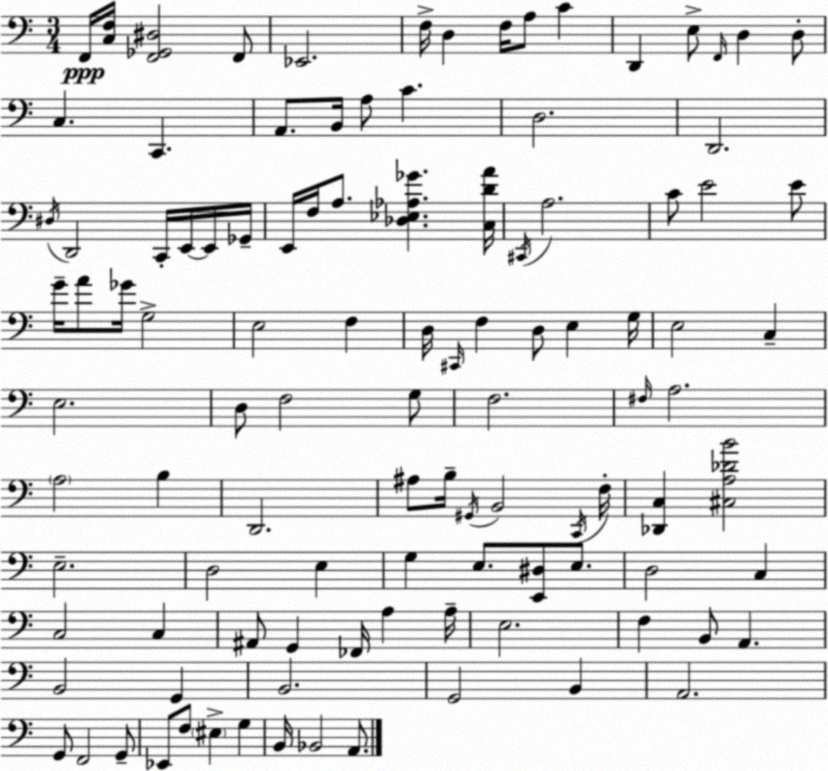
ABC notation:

X:1
T:
M:3/4
L:1/8
K:C clef=bass
!ppp!F,,/2 [C,F,]/2 [F,,_G,,^D,]4 F,, | _E,,6 | !accent!F,/2 D,2 F,/2 A, C2 | D,,2 !accent!E, {F,,/2} D,2 .D, |
C,3 C,,3 | A,,3/2 B,,/2 A, C3 | D,6 | D,,6 |
{/^D,/2} =D,,4 .C,,/2 E,,/2- E,,/2 !tenuto!_G,,/2 | E,,/2 F,/2 A,3/2 [_D,_E,_A,_G]3 [C,=D=A]/2 | {/^C,,/2} A,6 | C E4 E |
!tenuto!G/2 A _G/2 !accent!=G,4 | E,4 F,2 | D,/2 {^C,,/2} F,2 D, E,2 G,/2 | E,4 !tenuto!C,2 |
E,6 | D, F,4 G, | F,6 | {^F,/2} A,6 |
A,4 B,2 | D,,6 | ^A, !tenuto!B,/2 {/^G,,/2} B,,4 {/C,,/2} .F,/2 | [_D,,C,]2 [^C,A,_DB]4 |
!tenuto!E,6 | D,4 E,2 | G,2 E,3/2 [E,,^D,] E,3/2 | D,4 C,2 |
C,4 C,2 | ^A,, G,,2 _F,,/2 =A,2 !tenuto!=A,/2 | E,6 | F,2 B,, A,,3 |
B,,4 G,,2 | B,,6 | G,,4 B,,2 | A,,6 |
G,, F,,4 !tenuto!G,, | _E,, F, !accent!^E,2 G,2 | B,,/2 _B,,4 A,,3/2 |]